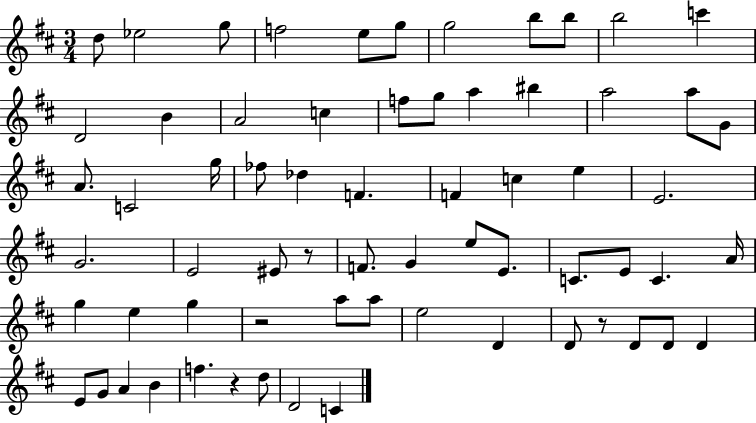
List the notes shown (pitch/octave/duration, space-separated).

D5/e Eb5/h G5/e F5/h E5/e G5/e G5/h B5/e B5/e B5/h C6/q D4/h B4/q A4/h C5/q F5/e G5/e A5/q B#5/q A5/h A5/e G4/e A4/e. C4/h G5/s Fb5/e Db5/q F4/q. F4/q C5/q E5/q E4/h. G4/h. E4/h E#4/e R/e F4/e. G4/q E5/e E4/e. C4/e. E4/e C4/q. A4/s G5/q E5/q G5/q R/h A5/e A5/e E5/h D4/q D4/e R/e D4/e D4/e D4/q E4/e G4/e A4/q B4/q F5/q. R/q D5/e D4/h C4/q